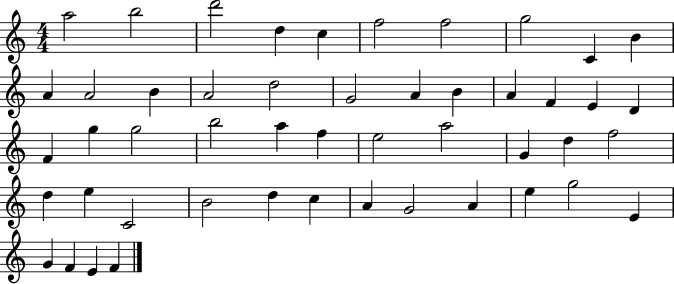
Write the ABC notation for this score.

X:1
T:
M:4/4
L:1/8
K:C
a4 b4 | d'4 d2 c2 | f4 f4 | g4 C2 B2 |
A2 A4 B2 | A4 d4 | G4 A2 B2 | A2 F2 E2 D2 |
F2 g2 g4 | b4 a2 f2 | e4 a4 | G2 d2 f4 |
d2 e2 C4 | B4 d2 c2 | A2 G4 A2 | e2 g4 E2 |
G2 F2 E2 F2 |]